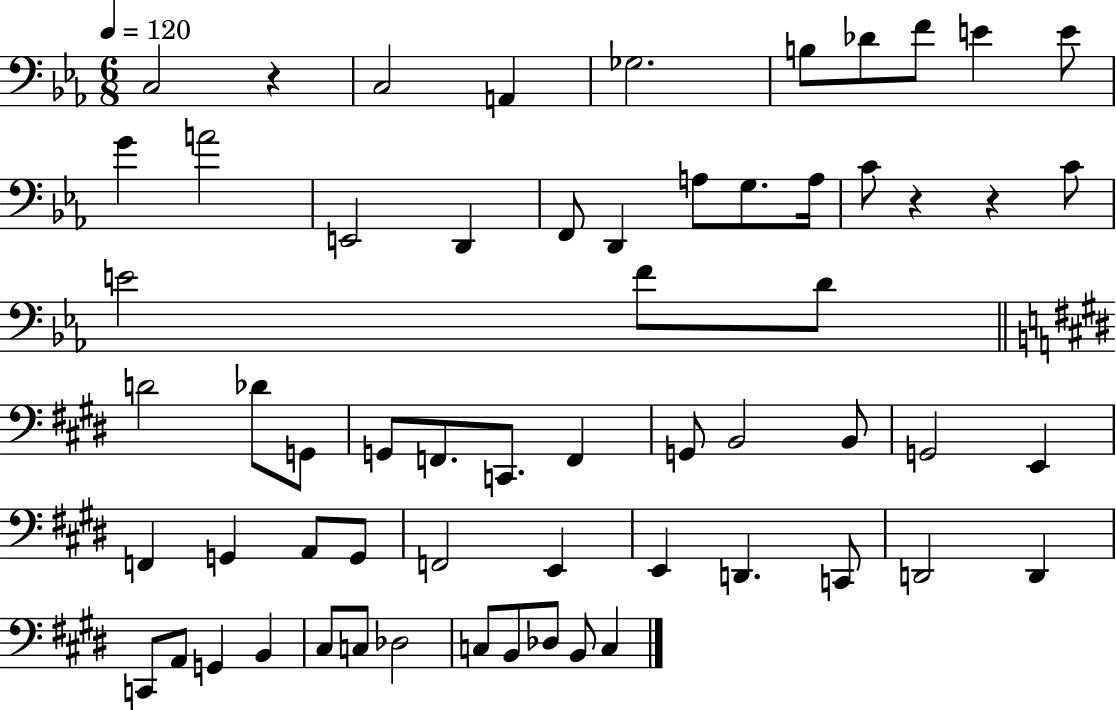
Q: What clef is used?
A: bass